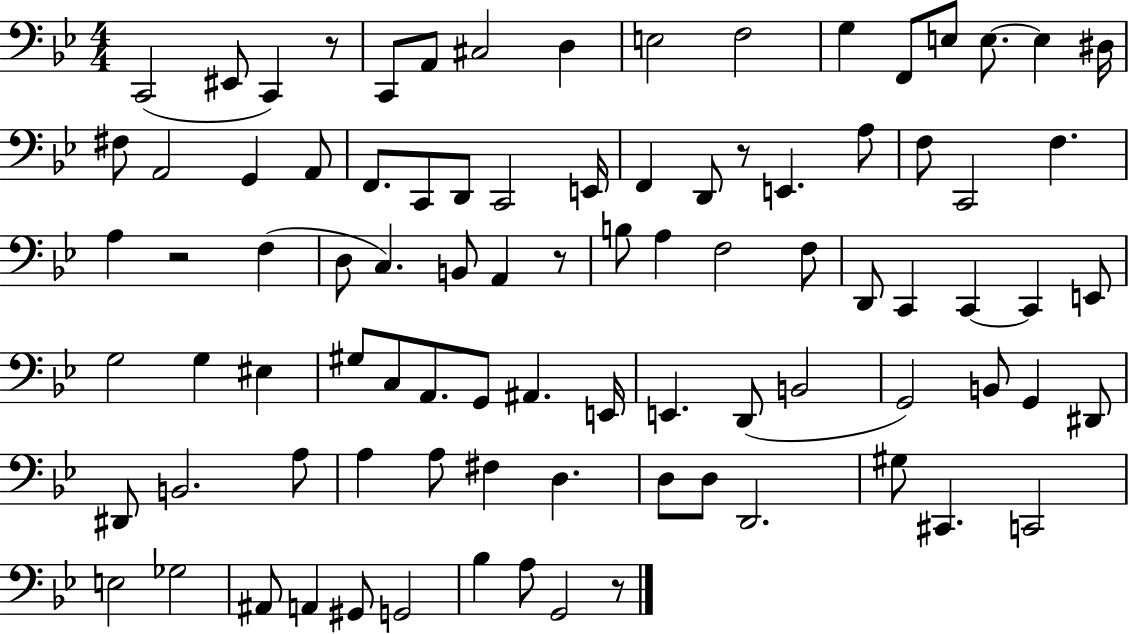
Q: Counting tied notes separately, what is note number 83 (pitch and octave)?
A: A3